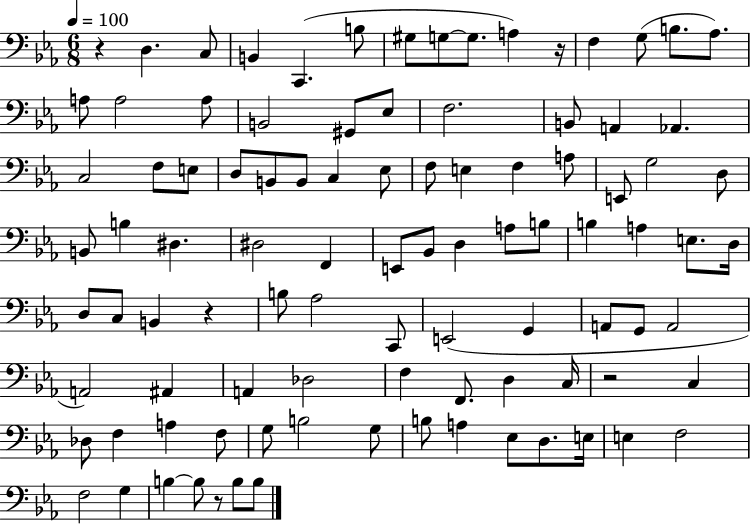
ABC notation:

X:1
T:
M:6/8
L:1/8
Q:1/4=100
K:Eb clef=bass
z2 D,3 C, | =B,,2 (C,,3 =B, | ^G, =G,- =G,3/2 =A,2) z/2 | F,2 (G, =B,3/2 A,3/2) |
=A, =A,4 =A, | =B,,4 ^G,, E, | F,6 | =B,, =A,,2 _A,,3 |
C,4 F, =E, | D, =B,, =B,, C,2 E, | F, =E,2 F,2 =A, | =E,, G,4 D, |
=B,, =B,2 ^D,3 | ^D,4 F,,2 | =E,, B,, D,2 =A, =B, | =B,2 =A,2 =E,3/2 D,/2 |
D, C, =B,,2 z2 | =B, A,4 C,, | (=E,,4 G,,2 | =A,, G,, =A,,4 |
=A,,4) ^A,,2 | =A,,2 _D,4 | F,2 F,,3/2 D,2 C,/2 | z4 C,2 |
_D, F,2 =A,2 F, | G, =B,4 G, | =B, =A,2 E, D,3/2 =E,/2 | =E,2 F,4 |
F,4 G,2 | =B,2- =B, z =B, =B, |]